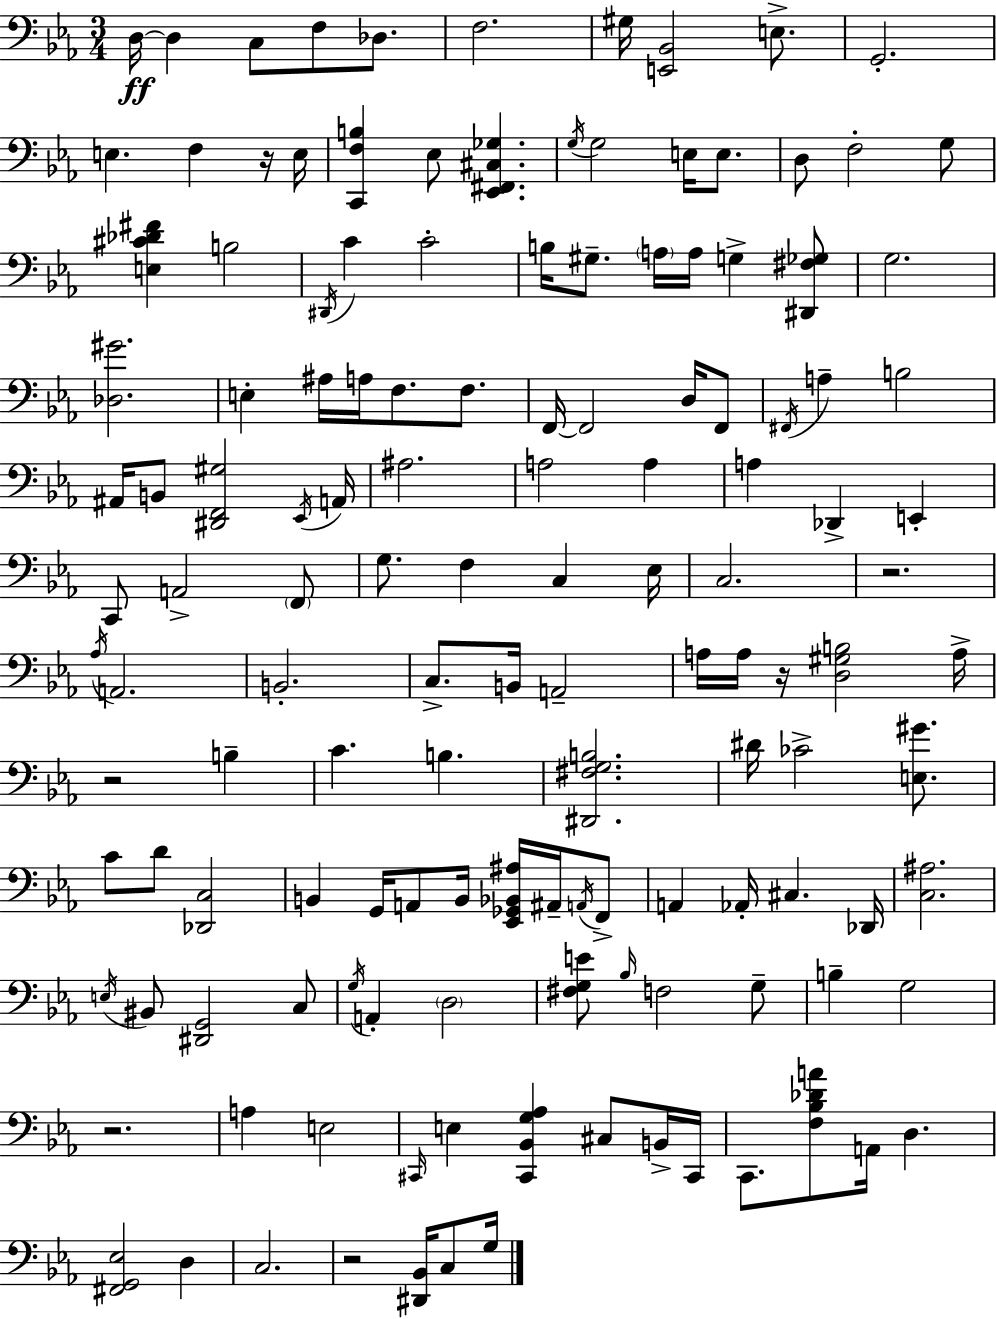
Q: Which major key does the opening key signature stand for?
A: Eb major